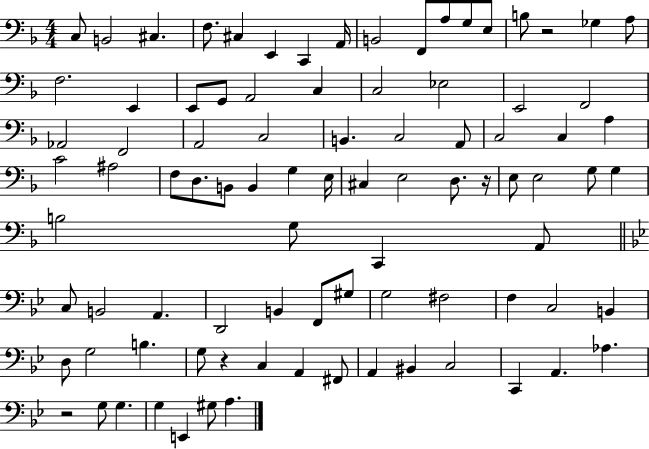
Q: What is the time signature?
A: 4/4